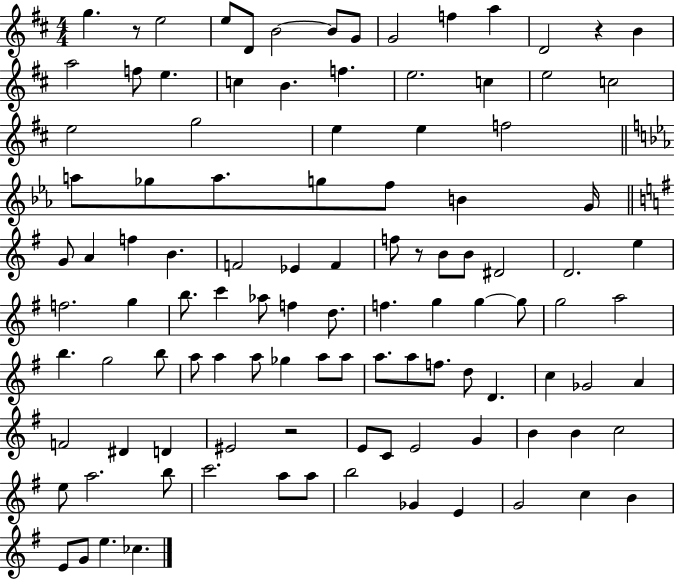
{
  \clef treble
  \numericTimeSignature
  \time 4/4
  \key d \major
  g''4. r8 e''2 | e''8 d'8 b'2~ b'8 g'8 | g'2 f''4 a''4 | d'2 r4 b'4 | \break a''2 f''8 e''4. | c''4 b'4. f''4. | e''2. c''4 | e''2 c''2 | \break e''2 g''2 | e''4 e''4 f''2 | \bar "||" \break \key ees \major a''8 ges''8 a''8. g''8 f''8 b'4 g'16 | \bar "||" \break \key g \major g'8 a'4 f''4 b'4. | f'2 ees'4 f'4 | f''8 r8 b'8 b'8 dis'2 | d'2. e''4 | \break f''2. g''4 | b''8. c'''4 aes''8 f''4 d''8. | f''4. g''4 g''4~ g''8 | g''2 a''2 | \break b''4. g''2 b''8 | a''8 a''4 a''8 ges''4 a''8 a''8 | a''8. a''8 f''8. d''8 d'4. | c''4 ges'2 a'4 | \break f'2 dis'4 d'4 | eis'2 r2 | e'8 c'8 e'2 g'4 | b'4 b'4 c''2 | \break e''8 a''2. b''8 | c'''2. a''8 a''8 | b''2 ges'4 e'4 | g'2 c''4 b'4 | \break e'8 g'8 e''4. ces''4. | \bar "|."
}